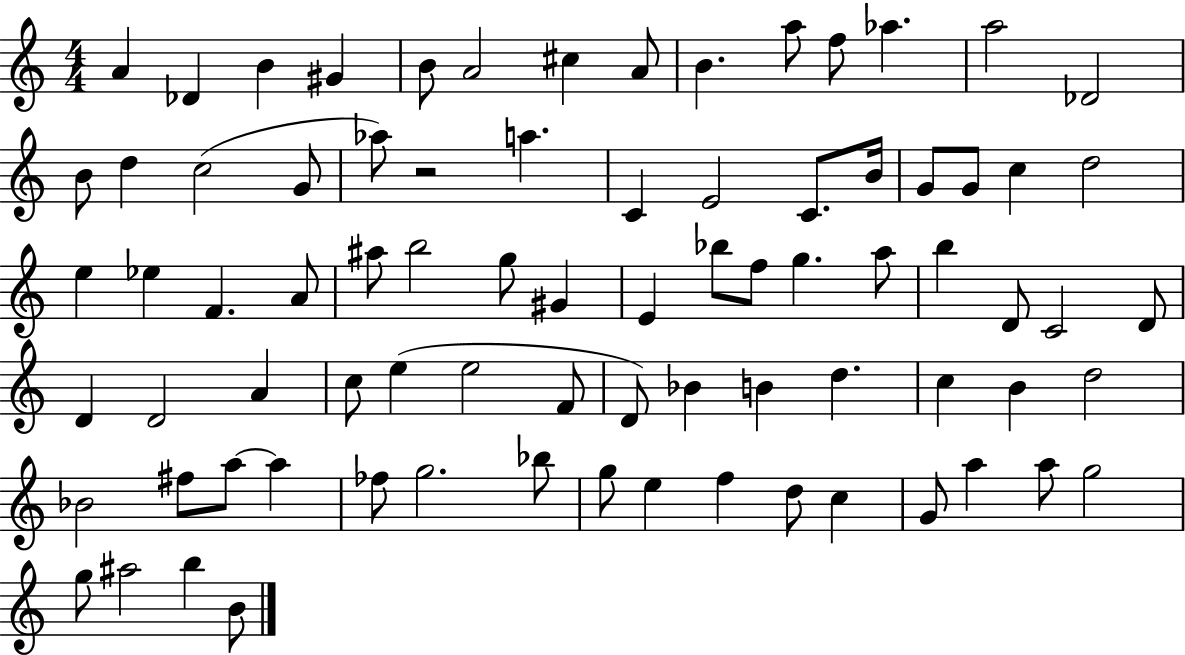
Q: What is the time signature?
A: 4/4